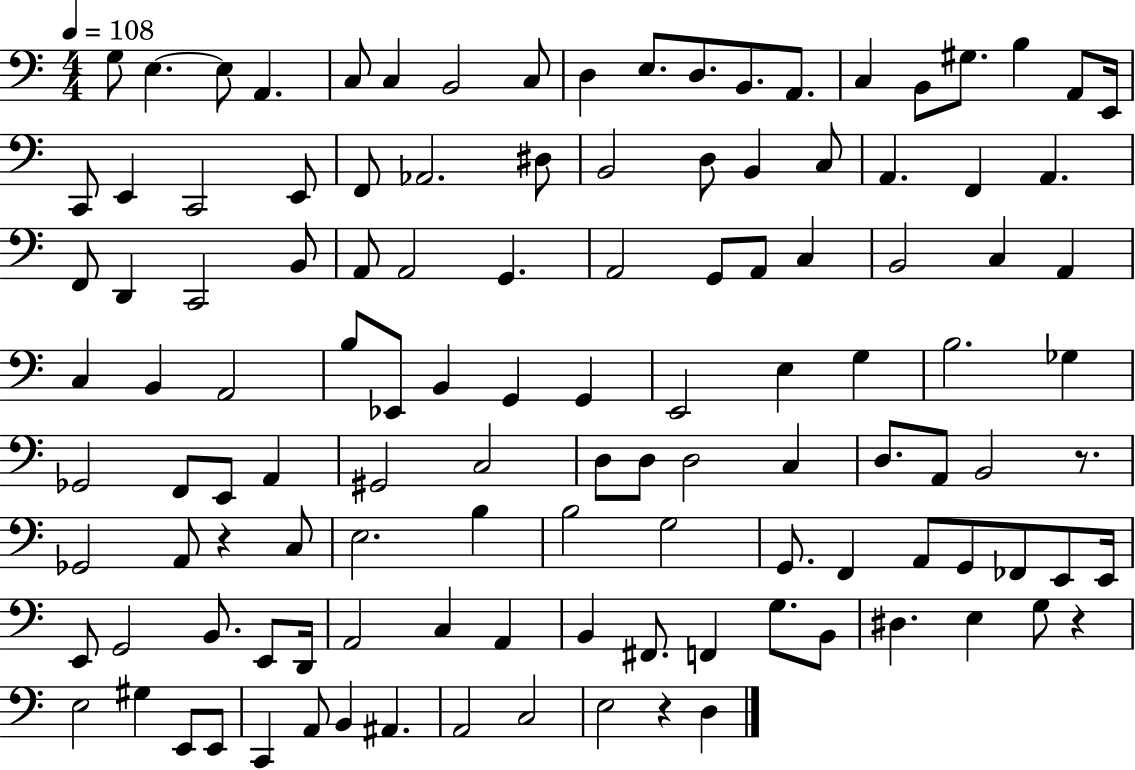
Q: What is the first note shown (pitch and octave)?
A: G3